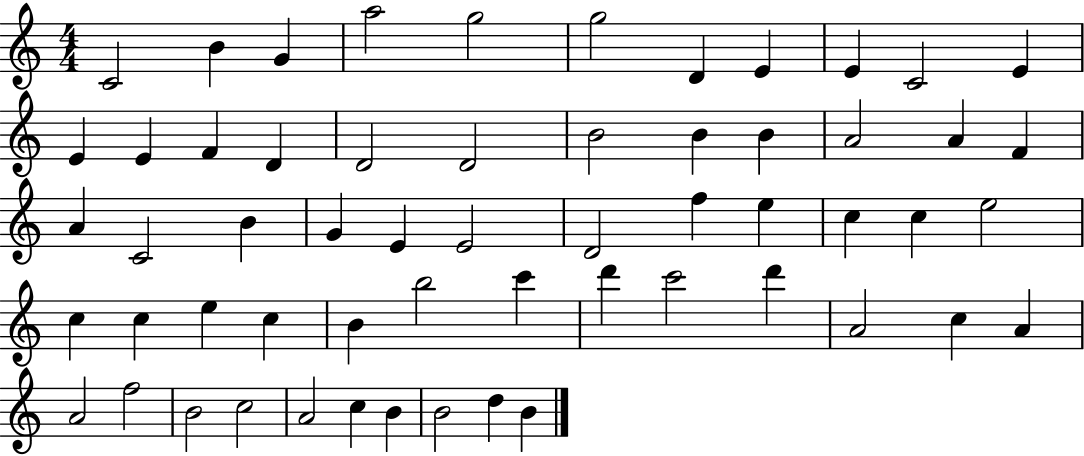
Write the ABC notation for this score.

X:1
T:
M:4/4
L:1/8
K:C
C4 B2 G2 | a4 g4 | g4 D2 E2 | E2 C4 E2 |
E2 E2 F2 D2 | D4 D4 | B4 B2 B2 | A4 A2 F2 |
A2 C4 B2 | G2 E2 E4 | D4 f2 e2 | c2 c2 e4 |
c2 c2 e2 c2 | B2 b4 c'2 | d'2 c'4 d'2 | A4 c2 A2 |
A4 f4 | B4 c4 | A4 c2 B2 | B4 d2 B2 |]